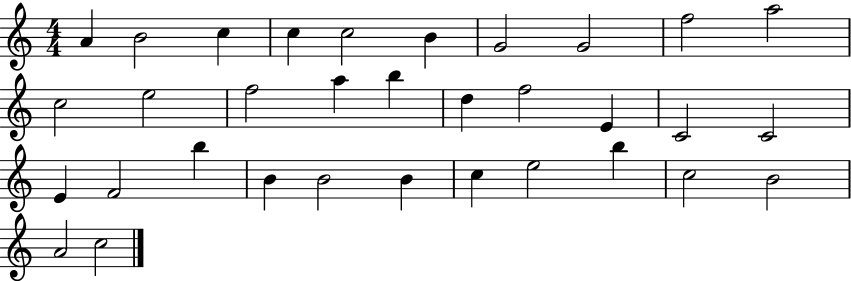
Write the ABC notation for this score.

X:1
T:
M:4/4
L:1/8
K:C
A2 B4 c2 | c2 c4 B2 | G4 G4 | f4 a4 |
c4 e4 | f4 a2 b2 | d2 f4 E2 | C4 C4 |
E2 F4 b2 | B2 B4 B2 | c2 e4 b2 | c4 B4 |
A4 c4 |]